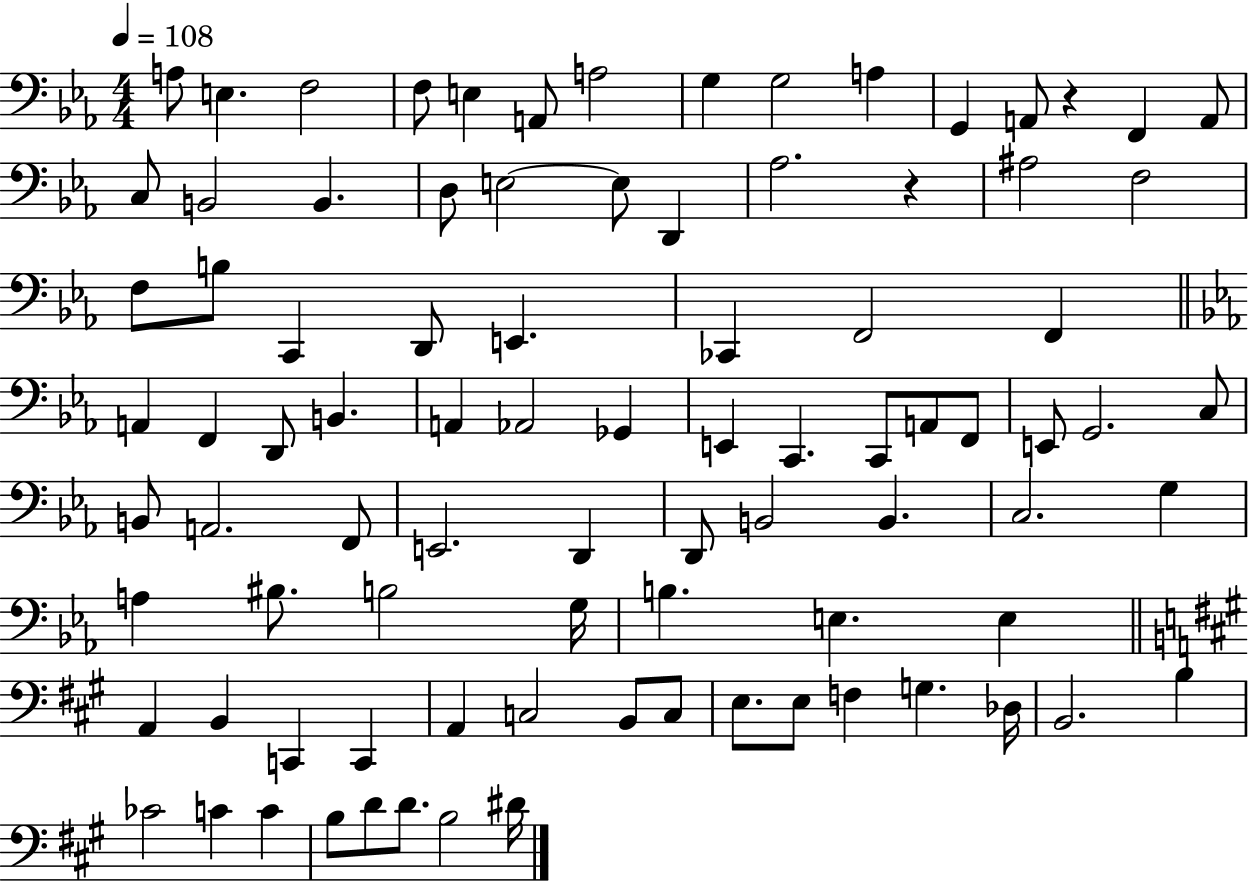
{
  \clef bass
  \numericTimeSignature
  \time 4/4
  \key ees \major
  \tempo 4 = 108
  a8 e4. f2 | f8 e4 a,8 a2 | g4 g2 a4 | g,4 a,8 r4 f,4 a,8 | \break c8 b,2 b,4. | d8 e2~ e8 d,4 | aes2. r4 | ais2 f2 | \break f8 b8 c,4 d,8 e,4. | ces,4 f,2 f,4 | \bar "||" \break \key ees \major a,4 f,4 d,8 b,4. | a,4 aes,2 ges,4 | e,4 c,4. c,8 a,8 f,8 | e,8 g,2. c8 | \break b,8 a,2. f,8 | e,2. d,4 | d,8 b,2 b,4. | c2. g4 | \break a4 bis8. b2 g16 | b4. e4. e4 | \bar "||" \break \key a \major a,4 b,4 c,4 c,4 | a,4 c2 b,8 c8 | e8. e8 f4 g4. des16 | b,2. b4 | \break ces'2 c'4 c'4 | b8 d'8 d'8. b2 dis'16 | \bar "|."
}